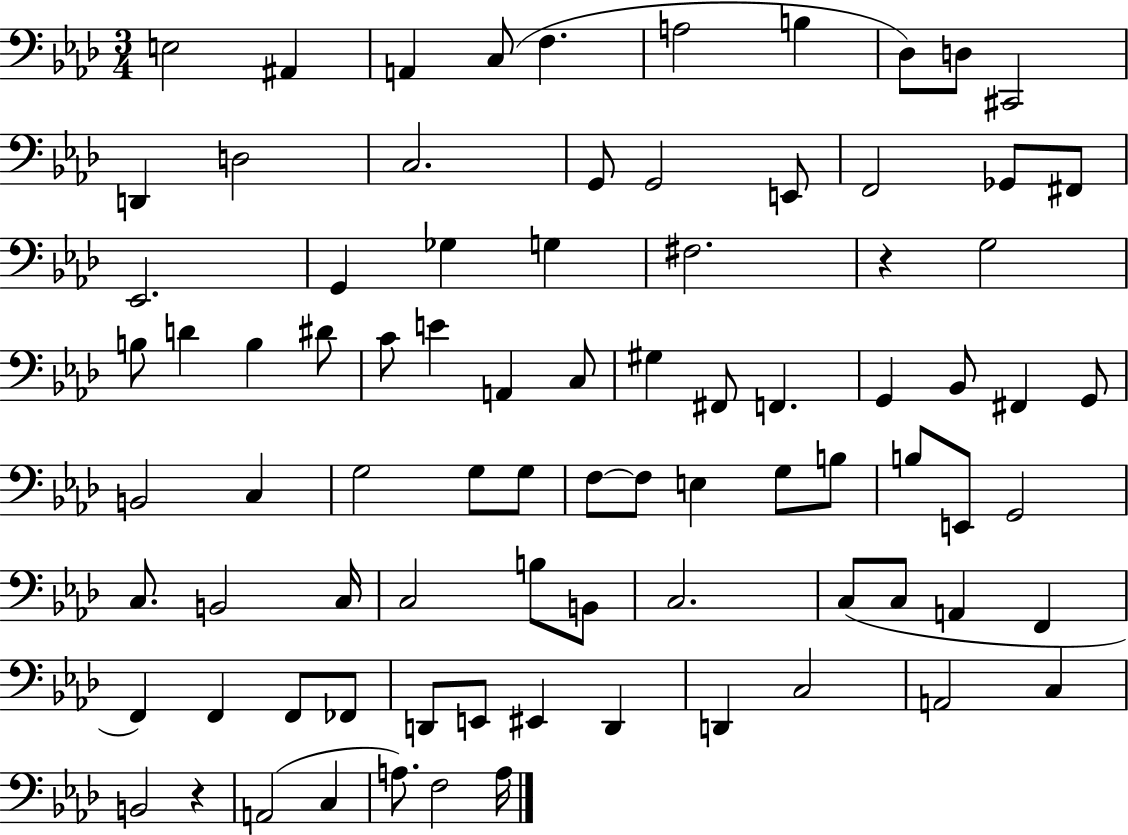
E3/h A#2/q A2/q C3/e F3/q. A3/h B3/q Db3/e D3/e C#2/h D2/q D3/h C3/h. G2/e G2/h E2/e F2/h Gb2/e F#2/e Eb2/h. G2/q Gb3/q G3/q F#3/h. R/q G3/h B3/e D4/q B3/q D#4/e C4/e E4/q A2/q C3/e G#3/q F#2/e F2/q. G2/q Bb2/e F#2/q G2/e B2/h C3/q G3/h G3/e G3/e F3/e F3/e E3/q G3/e B3/e B3/e E2/e G2/h C3/e. B2/h C3/s C3/h B3/e B2/e C3/h. C3/e C3/e A2/q F2/q F2/q F2/q F2/e Fb2/e D2/e E2/e E#2/q D2/q D2/q C3/h A2/h C3/q B2/h R/q A2/h C3/q A3/e. F3/h A3/s